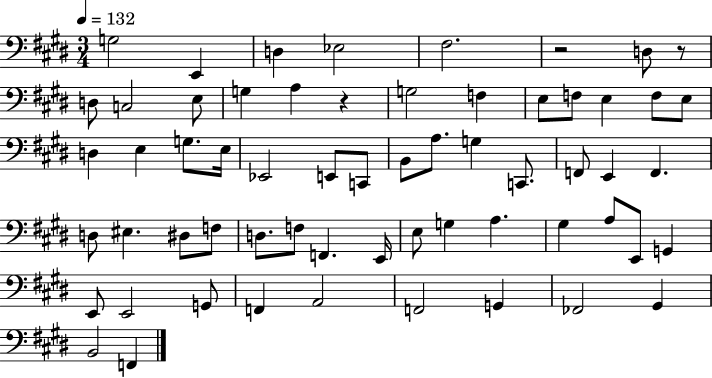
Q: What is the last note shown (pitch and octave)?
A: F2